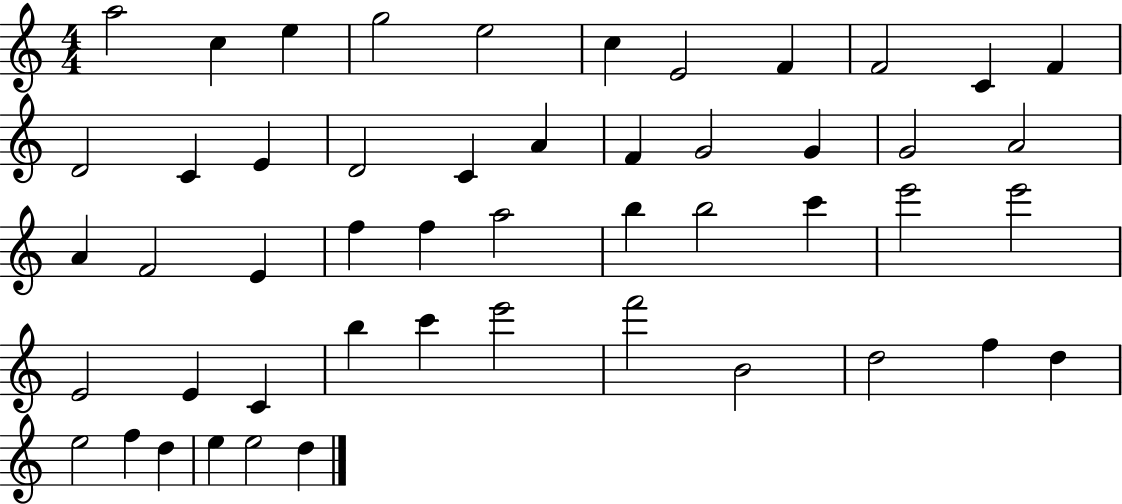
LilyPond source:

{
  \clef treble
  \numericTimeSignature
  \time 4/4
  \key c \major
  a''2 c''4 e''4 | g''2 e''2 | c''4 e'2 f'4 | f'2 c'4 f'4 | \break d'2 c'4 e'4 | d'2 c'4 a'4 | f'4 g'2 g'4 | g'2 a'2 | \break a'4 f'2 e'4 | f''4 f''4 a''2 | b''4 b''2 c'''4 | e'''2 e'''2 | \break e'2 e'4 c'4 | b''4 c'''4 e'''2 | f'''2 b'2 | d''2 f''4 d''4 | \break e''2 f''4 d''4 | e''4 e''2 d''4 | \bar "|."
}